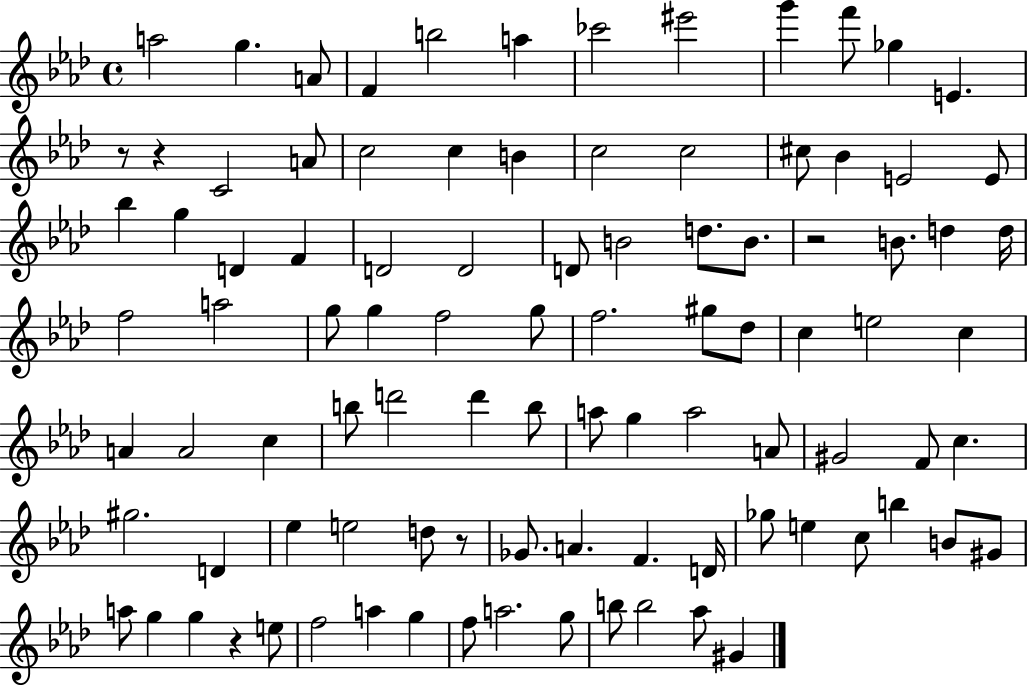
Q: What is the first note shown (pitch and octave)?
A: A5